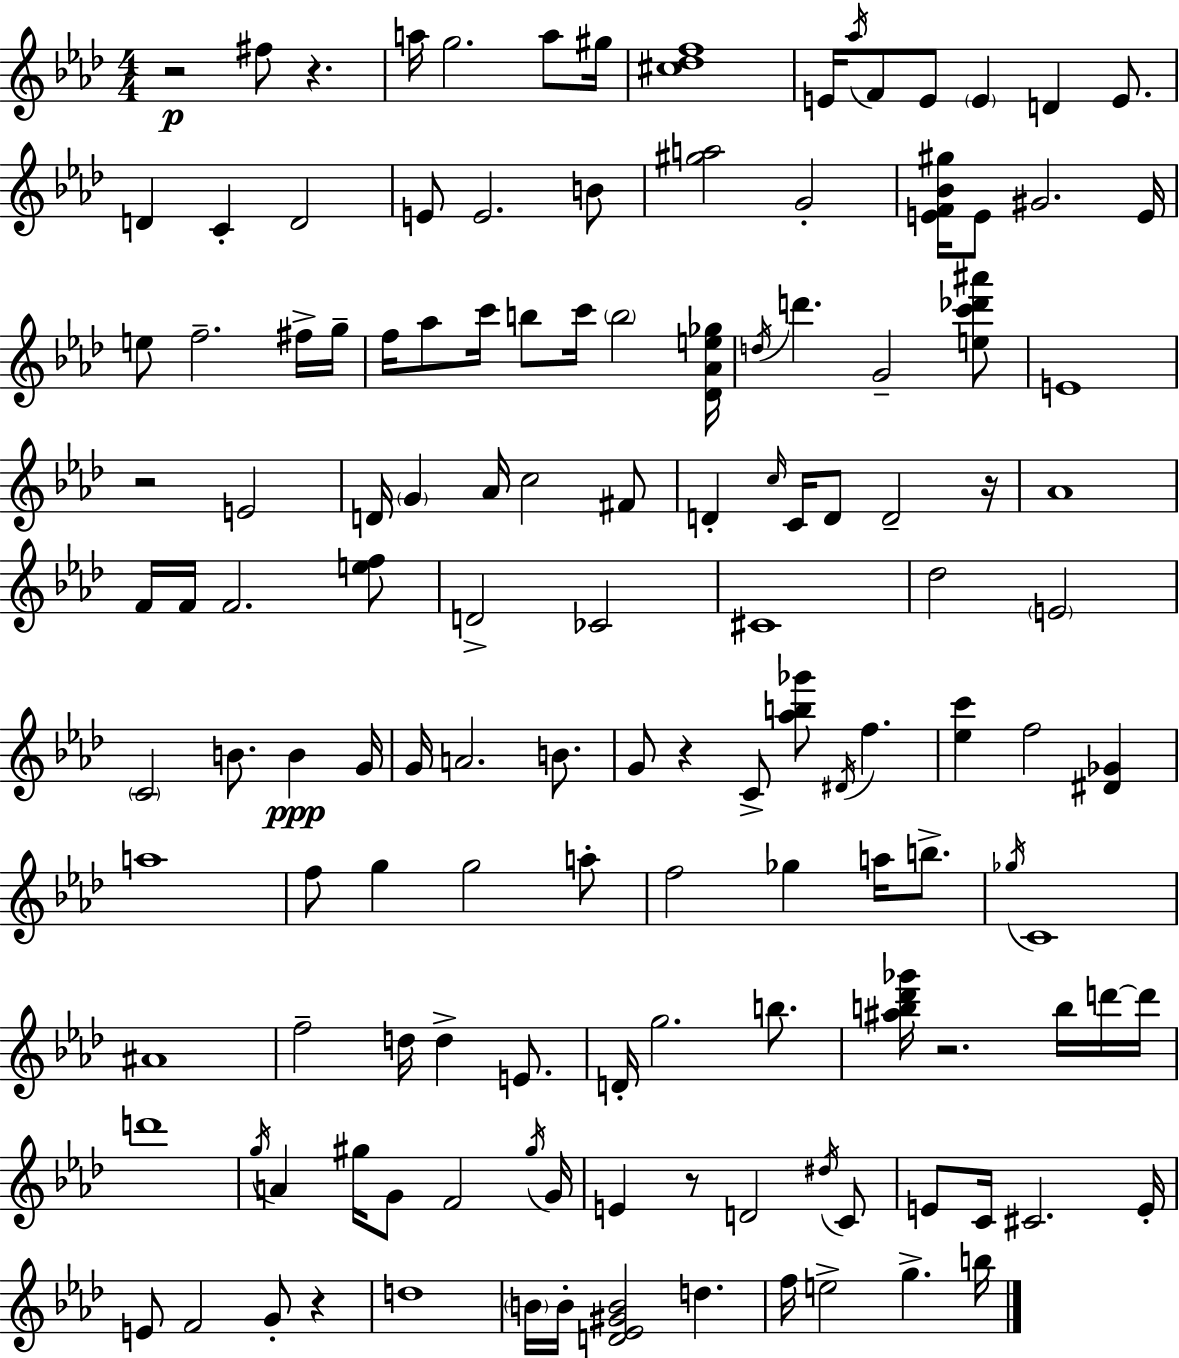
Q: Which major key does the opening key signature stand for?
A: Ab major